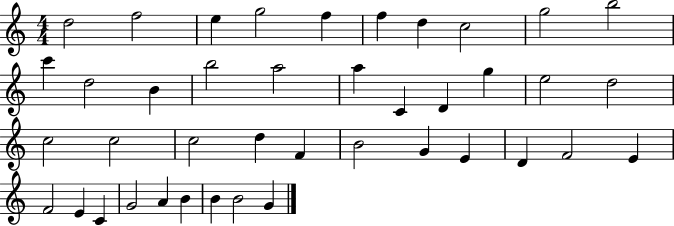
{
  \clef treble
  \numericTimeSignature
  \time 4/4
  \key c \major
  d''2 f''2 | e''4 g''2 f''4 | f''4 d''4 c''2 | g''2 b''2 | \break c'''4 d''2 b'4 | b''2 a''2 | a''4 c'4 d'4 g''4 | e''2 d''2 | \break c''2 c''2 | c''2 d''4 f'4 | b'2 g'4 e'4 | d'4 f'2 e'4 | \break f'2 e'4 c'4 | g'2 a'4 b'4 | b'4 b'2 g'4 | \bar "|."
}